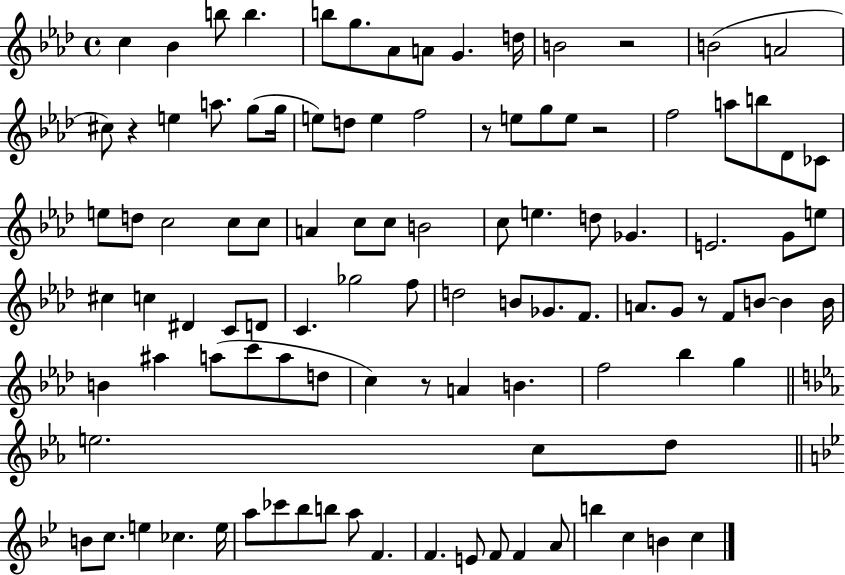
X:1
T:
M:C
L:1/8
K:Ab
c2 B2 =b =b3 | =b g3/2 A =A G3 =d/2 | =B4 z4 | (=B4 =A4 |
^c) z2 =e2 =a3/2 (g g/2 | =e) =d =e2 f4 | z =e g =e z4 | f4 =a =b D _C |
=e =d c4 c c | =A2 c c =B4 | c =e3 =d _G3 | =E6 G =e |
^c2 =c2 ^D2 =C =D | C3 _g4 f | =d4 =B _G3/2 F3/2 | =A3/2 G z F =B- =B2 =B/2 |
=B2 ^a2 (=a c' =a =d | c2) z =A2 =B3 | f4 b2 g2 ||
K:Eb
=e6 c d ||
K:Bb
=B c3/2 =e2 _c3 =e/2 | a _c' b =b a F3 | F3 =E F F2 A | =b2 c2 =B2 c2 |]